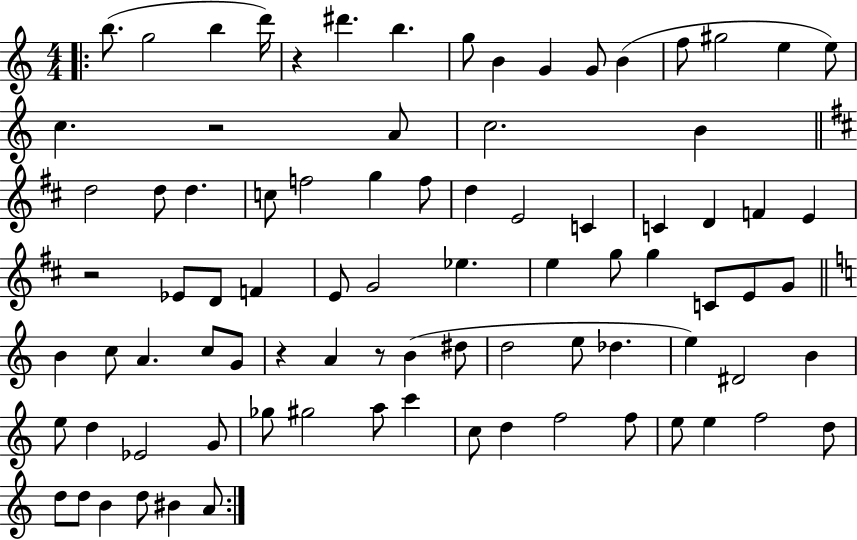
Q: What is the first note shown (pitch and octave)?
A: B5